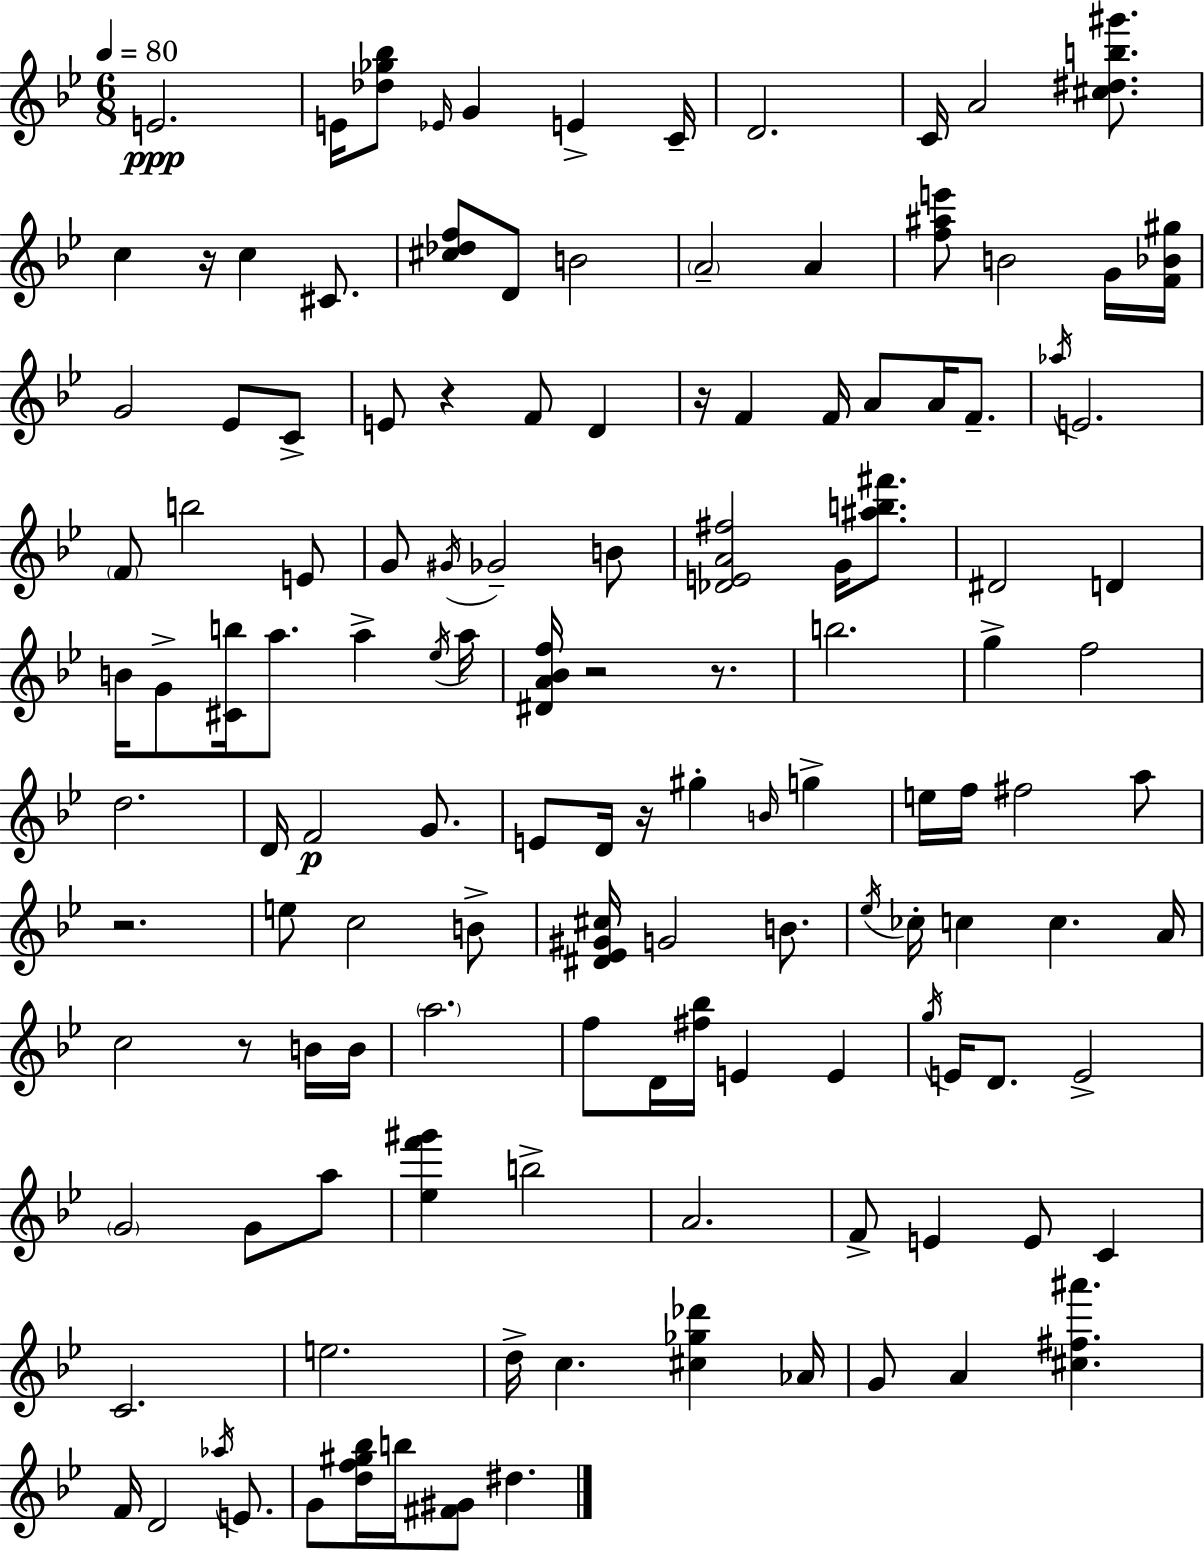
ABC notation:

X:1
T:
M:6/8
L:1/8
Q:1/4=80
K:Gm
!ppp!=E6 | =E/2 [_d_gb] {_E/2} =G2 !accent!=E2 !tenuto!C/2 | D6 | C/2 A4 [^c^d=b^g']3/2 |
c2 z/2 c2 ^C3/2 | [^c_df] =D =B4 | !tenuto!A4 A2 | [f^a=e'] =B4 G/2 [F_B^g]/2 |
G4 E !accent!C | =E z2 F D2 | z/2 F2 F/2 A A/2 !tenuto!F3/2 | {/_a/2} =E6 |
F =b4 =E | G {/^G/2} !tenuto!_G4 =B | [_D=EA^f]4 G/2 [^a=b^f']3/2 | ^D4 =D2 |
=B/2 !accent!G [^C=b]/2 a3/2 !accent!a2 {/e/2} a/2 | [^DABf]/2 z4 z3/2 | =b6 | !accent!g2 f4 |
d6 | D/2 !p!F4 G3/2 | =E D/2 z/2 .^g2 {=B/2} !accent!=g2 | =e/2 f/2 ^f4 a |
z6 | =e c4 !accent!=B | [^DE^G^c]/2 =G4 =B3/2 | {/e/2} ._c/2 =c2 =c3 A/2 |
c4 z =B/2 =B/2 | a6 | f D/2 [^fb]/2 =E2 =E2 | {/g/2} =E/2 D3/2 !accent!=E4 |
G4 G a | [ef'^g']2 !accent!=b4 | A6 | !accent!F =E2 =E C2 |
C6 | =e6 | !accent!d/2 c3 [^c_g_d']2 _A/2 | G A2 [^c^f^a']3 |
F/2 D4 {/_a/2} =E3/2 | G [df^gb]/2 =b/2 [^F^G] ^d3 |]